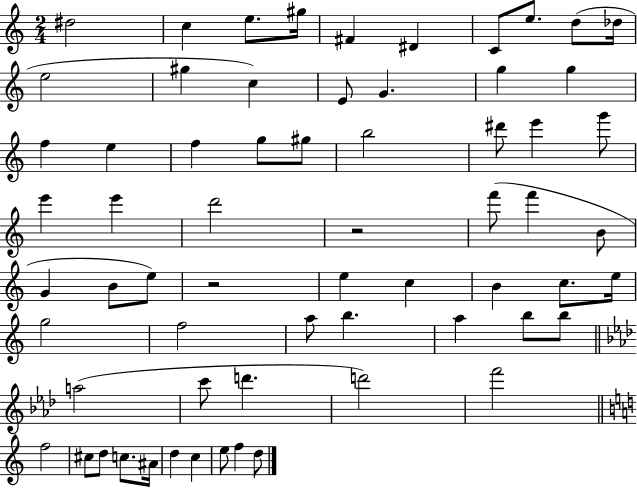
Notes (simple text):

D#5/h C5/q E5/e. G#5/s F#4/q D#4/q C4/e E5/e. D5/e Db5/s E5/h G#5/q C5/q E4/e G4/q. G5/q G5/q F5/q E5/q F5/q G5/e G#5/e B5/h D#6/e E6/q G6/e E6/q E6/q D6/h R/h F6/e F6/q B4/e G4/q B4/e E5/e R/h E5/q C5/q B4/q C5/e. E5/s G5/h F5/h A5/e B5/q. A5/q B5/e B5/e A5/h C6/e D6/q. D6/h F6/h F5/h C#5/e D5/e C5/e. A#4/s D5/q C5/q E5/e F5/q D5/e